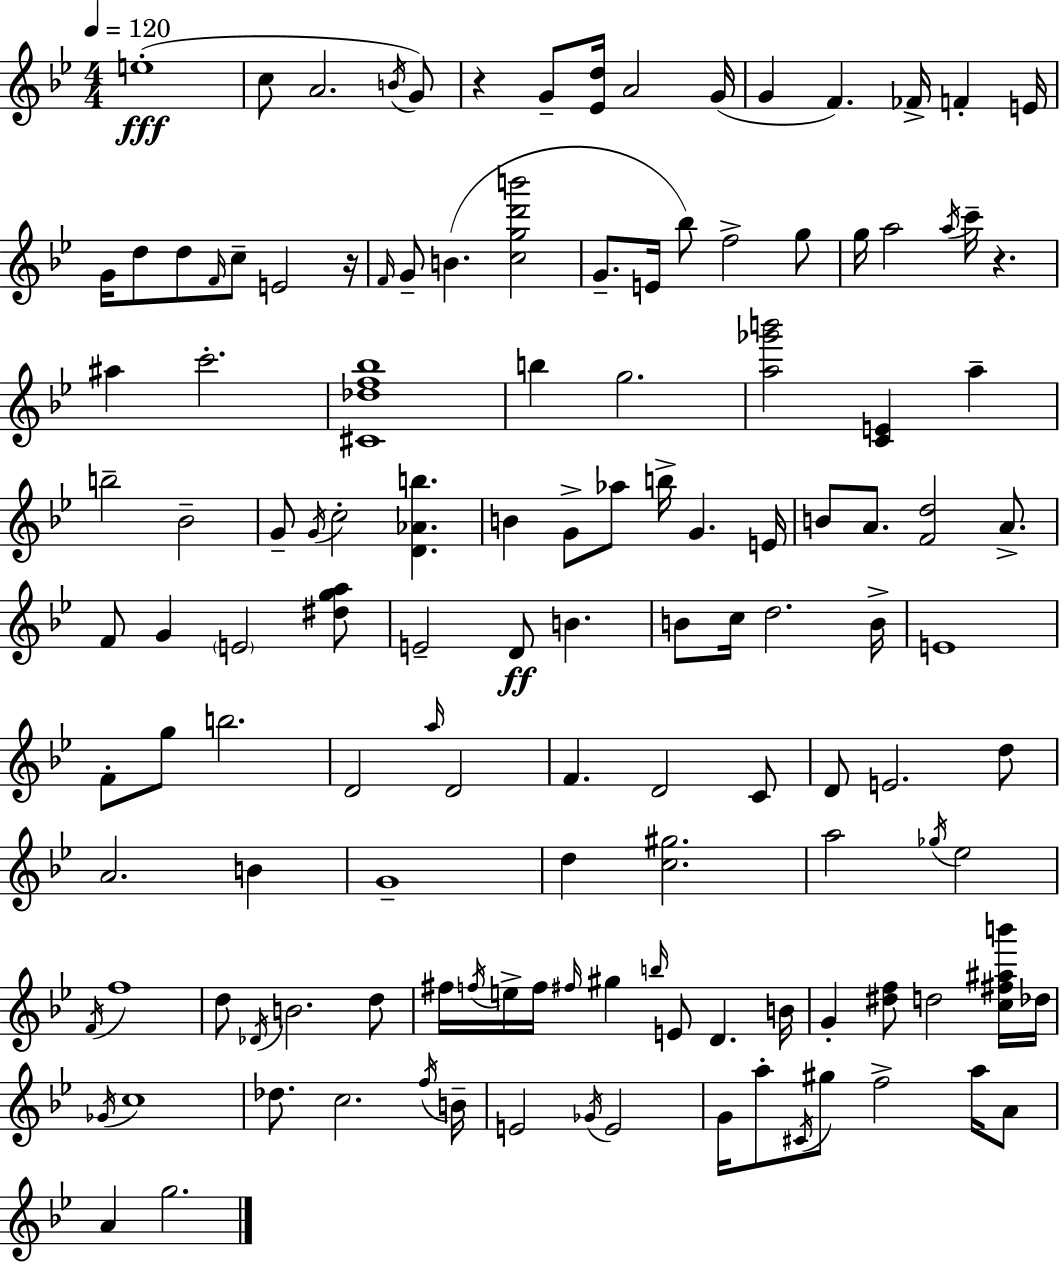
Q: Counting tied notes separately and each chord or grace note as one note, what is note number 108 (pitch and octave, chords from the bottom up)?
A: D5